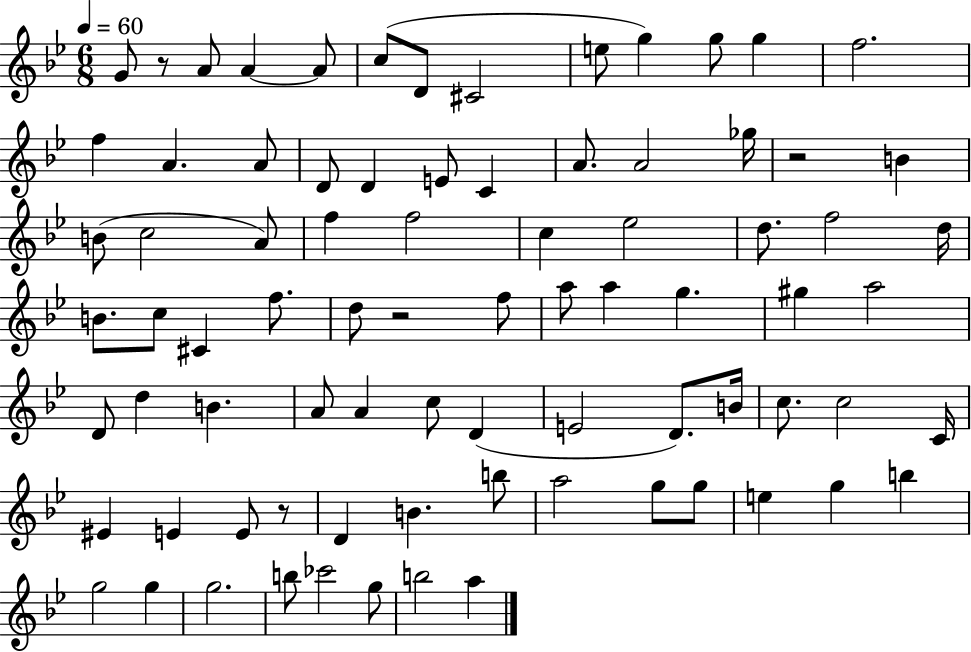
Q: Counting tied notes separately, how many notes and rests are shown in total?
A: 81